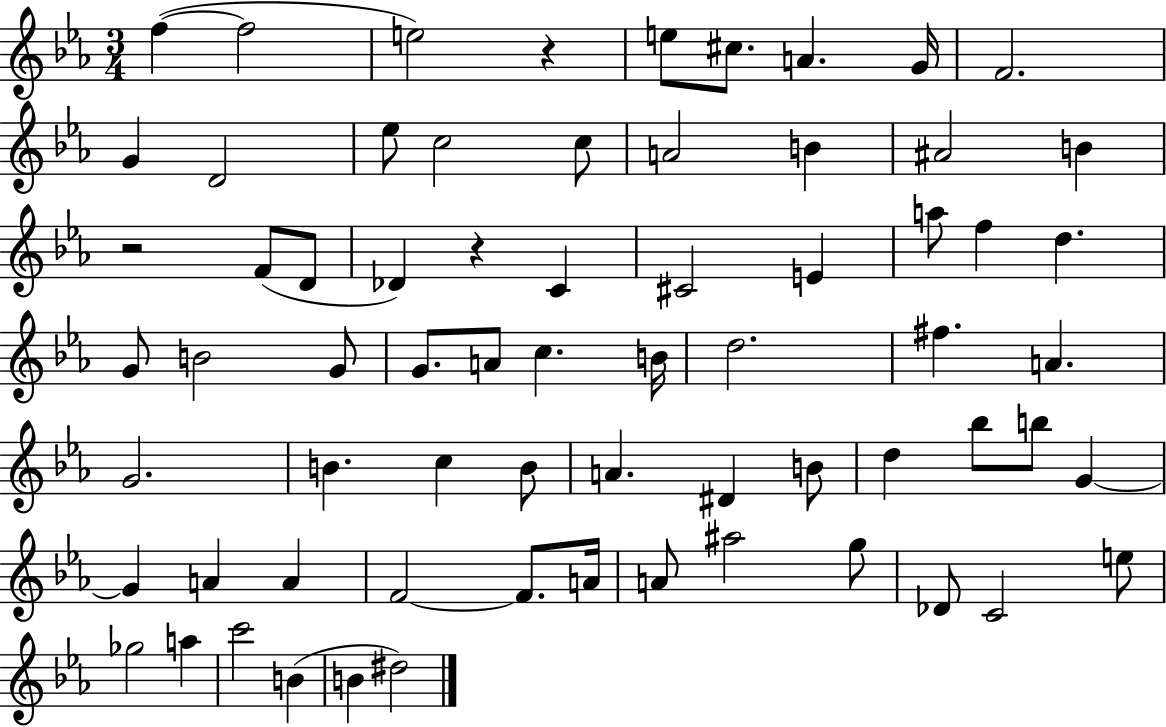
{
  \clef treble
  \numericTimeSignature
  \time 3/4
  \key ees \major
  f''4~( f''2 | e''2) r4 | e''8 cis''8. a'4. g'16 | f'2. | \break g'4 d'2 | ees''8 c''2 c''8 | a'2 b'4 | ais'2 b'4 | \break r2 f'8( d'8 | des'4) r4 c'4 | cis'2 e'4 | a''8 f''4 d''4. | \break g'8 b'2 g'8 | g'8. a'8 c''4. b'16 | d''2. | fis''4. a'4. | \break g'2. | b'4. c''4 b'8 | a'4. dis'4 b'8 | d''4 bes''8 b''8 g'4~ | \break g'4 a'4 a'4 | f'2~ f'8. a'16 | a'8 ais''2 g''8 | des'8 c'2 e''8 | \break ges''2 a''4 | c'''2 b'4( | b'4 dis''2) | \bar "|."
}